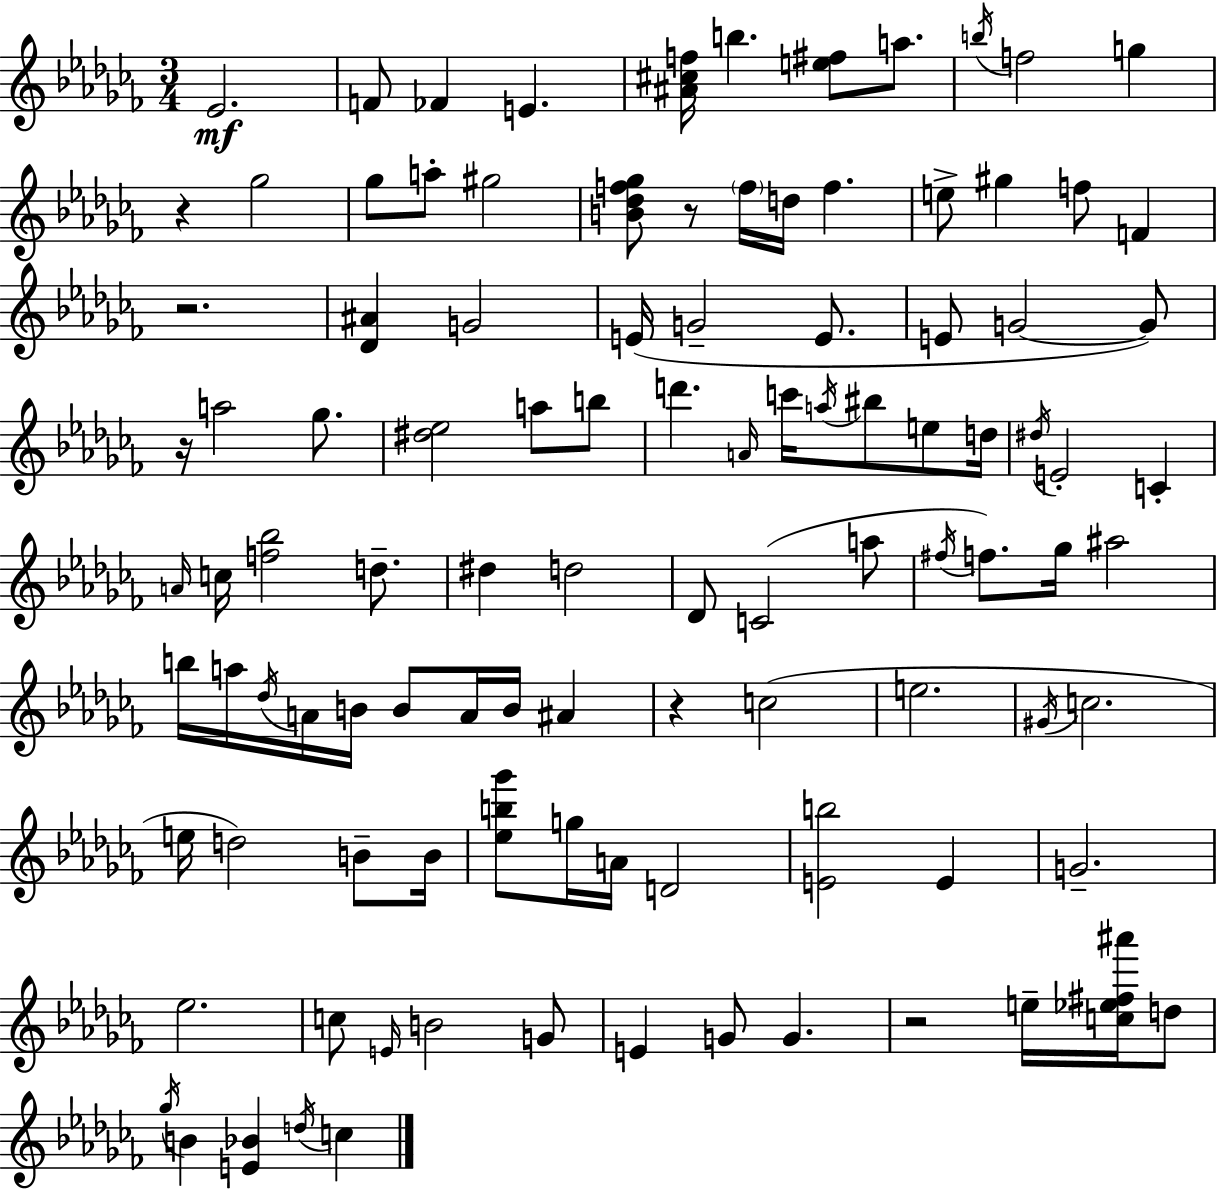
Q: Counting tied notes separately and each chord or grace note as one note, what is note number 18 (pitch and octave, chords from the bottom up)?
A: D5